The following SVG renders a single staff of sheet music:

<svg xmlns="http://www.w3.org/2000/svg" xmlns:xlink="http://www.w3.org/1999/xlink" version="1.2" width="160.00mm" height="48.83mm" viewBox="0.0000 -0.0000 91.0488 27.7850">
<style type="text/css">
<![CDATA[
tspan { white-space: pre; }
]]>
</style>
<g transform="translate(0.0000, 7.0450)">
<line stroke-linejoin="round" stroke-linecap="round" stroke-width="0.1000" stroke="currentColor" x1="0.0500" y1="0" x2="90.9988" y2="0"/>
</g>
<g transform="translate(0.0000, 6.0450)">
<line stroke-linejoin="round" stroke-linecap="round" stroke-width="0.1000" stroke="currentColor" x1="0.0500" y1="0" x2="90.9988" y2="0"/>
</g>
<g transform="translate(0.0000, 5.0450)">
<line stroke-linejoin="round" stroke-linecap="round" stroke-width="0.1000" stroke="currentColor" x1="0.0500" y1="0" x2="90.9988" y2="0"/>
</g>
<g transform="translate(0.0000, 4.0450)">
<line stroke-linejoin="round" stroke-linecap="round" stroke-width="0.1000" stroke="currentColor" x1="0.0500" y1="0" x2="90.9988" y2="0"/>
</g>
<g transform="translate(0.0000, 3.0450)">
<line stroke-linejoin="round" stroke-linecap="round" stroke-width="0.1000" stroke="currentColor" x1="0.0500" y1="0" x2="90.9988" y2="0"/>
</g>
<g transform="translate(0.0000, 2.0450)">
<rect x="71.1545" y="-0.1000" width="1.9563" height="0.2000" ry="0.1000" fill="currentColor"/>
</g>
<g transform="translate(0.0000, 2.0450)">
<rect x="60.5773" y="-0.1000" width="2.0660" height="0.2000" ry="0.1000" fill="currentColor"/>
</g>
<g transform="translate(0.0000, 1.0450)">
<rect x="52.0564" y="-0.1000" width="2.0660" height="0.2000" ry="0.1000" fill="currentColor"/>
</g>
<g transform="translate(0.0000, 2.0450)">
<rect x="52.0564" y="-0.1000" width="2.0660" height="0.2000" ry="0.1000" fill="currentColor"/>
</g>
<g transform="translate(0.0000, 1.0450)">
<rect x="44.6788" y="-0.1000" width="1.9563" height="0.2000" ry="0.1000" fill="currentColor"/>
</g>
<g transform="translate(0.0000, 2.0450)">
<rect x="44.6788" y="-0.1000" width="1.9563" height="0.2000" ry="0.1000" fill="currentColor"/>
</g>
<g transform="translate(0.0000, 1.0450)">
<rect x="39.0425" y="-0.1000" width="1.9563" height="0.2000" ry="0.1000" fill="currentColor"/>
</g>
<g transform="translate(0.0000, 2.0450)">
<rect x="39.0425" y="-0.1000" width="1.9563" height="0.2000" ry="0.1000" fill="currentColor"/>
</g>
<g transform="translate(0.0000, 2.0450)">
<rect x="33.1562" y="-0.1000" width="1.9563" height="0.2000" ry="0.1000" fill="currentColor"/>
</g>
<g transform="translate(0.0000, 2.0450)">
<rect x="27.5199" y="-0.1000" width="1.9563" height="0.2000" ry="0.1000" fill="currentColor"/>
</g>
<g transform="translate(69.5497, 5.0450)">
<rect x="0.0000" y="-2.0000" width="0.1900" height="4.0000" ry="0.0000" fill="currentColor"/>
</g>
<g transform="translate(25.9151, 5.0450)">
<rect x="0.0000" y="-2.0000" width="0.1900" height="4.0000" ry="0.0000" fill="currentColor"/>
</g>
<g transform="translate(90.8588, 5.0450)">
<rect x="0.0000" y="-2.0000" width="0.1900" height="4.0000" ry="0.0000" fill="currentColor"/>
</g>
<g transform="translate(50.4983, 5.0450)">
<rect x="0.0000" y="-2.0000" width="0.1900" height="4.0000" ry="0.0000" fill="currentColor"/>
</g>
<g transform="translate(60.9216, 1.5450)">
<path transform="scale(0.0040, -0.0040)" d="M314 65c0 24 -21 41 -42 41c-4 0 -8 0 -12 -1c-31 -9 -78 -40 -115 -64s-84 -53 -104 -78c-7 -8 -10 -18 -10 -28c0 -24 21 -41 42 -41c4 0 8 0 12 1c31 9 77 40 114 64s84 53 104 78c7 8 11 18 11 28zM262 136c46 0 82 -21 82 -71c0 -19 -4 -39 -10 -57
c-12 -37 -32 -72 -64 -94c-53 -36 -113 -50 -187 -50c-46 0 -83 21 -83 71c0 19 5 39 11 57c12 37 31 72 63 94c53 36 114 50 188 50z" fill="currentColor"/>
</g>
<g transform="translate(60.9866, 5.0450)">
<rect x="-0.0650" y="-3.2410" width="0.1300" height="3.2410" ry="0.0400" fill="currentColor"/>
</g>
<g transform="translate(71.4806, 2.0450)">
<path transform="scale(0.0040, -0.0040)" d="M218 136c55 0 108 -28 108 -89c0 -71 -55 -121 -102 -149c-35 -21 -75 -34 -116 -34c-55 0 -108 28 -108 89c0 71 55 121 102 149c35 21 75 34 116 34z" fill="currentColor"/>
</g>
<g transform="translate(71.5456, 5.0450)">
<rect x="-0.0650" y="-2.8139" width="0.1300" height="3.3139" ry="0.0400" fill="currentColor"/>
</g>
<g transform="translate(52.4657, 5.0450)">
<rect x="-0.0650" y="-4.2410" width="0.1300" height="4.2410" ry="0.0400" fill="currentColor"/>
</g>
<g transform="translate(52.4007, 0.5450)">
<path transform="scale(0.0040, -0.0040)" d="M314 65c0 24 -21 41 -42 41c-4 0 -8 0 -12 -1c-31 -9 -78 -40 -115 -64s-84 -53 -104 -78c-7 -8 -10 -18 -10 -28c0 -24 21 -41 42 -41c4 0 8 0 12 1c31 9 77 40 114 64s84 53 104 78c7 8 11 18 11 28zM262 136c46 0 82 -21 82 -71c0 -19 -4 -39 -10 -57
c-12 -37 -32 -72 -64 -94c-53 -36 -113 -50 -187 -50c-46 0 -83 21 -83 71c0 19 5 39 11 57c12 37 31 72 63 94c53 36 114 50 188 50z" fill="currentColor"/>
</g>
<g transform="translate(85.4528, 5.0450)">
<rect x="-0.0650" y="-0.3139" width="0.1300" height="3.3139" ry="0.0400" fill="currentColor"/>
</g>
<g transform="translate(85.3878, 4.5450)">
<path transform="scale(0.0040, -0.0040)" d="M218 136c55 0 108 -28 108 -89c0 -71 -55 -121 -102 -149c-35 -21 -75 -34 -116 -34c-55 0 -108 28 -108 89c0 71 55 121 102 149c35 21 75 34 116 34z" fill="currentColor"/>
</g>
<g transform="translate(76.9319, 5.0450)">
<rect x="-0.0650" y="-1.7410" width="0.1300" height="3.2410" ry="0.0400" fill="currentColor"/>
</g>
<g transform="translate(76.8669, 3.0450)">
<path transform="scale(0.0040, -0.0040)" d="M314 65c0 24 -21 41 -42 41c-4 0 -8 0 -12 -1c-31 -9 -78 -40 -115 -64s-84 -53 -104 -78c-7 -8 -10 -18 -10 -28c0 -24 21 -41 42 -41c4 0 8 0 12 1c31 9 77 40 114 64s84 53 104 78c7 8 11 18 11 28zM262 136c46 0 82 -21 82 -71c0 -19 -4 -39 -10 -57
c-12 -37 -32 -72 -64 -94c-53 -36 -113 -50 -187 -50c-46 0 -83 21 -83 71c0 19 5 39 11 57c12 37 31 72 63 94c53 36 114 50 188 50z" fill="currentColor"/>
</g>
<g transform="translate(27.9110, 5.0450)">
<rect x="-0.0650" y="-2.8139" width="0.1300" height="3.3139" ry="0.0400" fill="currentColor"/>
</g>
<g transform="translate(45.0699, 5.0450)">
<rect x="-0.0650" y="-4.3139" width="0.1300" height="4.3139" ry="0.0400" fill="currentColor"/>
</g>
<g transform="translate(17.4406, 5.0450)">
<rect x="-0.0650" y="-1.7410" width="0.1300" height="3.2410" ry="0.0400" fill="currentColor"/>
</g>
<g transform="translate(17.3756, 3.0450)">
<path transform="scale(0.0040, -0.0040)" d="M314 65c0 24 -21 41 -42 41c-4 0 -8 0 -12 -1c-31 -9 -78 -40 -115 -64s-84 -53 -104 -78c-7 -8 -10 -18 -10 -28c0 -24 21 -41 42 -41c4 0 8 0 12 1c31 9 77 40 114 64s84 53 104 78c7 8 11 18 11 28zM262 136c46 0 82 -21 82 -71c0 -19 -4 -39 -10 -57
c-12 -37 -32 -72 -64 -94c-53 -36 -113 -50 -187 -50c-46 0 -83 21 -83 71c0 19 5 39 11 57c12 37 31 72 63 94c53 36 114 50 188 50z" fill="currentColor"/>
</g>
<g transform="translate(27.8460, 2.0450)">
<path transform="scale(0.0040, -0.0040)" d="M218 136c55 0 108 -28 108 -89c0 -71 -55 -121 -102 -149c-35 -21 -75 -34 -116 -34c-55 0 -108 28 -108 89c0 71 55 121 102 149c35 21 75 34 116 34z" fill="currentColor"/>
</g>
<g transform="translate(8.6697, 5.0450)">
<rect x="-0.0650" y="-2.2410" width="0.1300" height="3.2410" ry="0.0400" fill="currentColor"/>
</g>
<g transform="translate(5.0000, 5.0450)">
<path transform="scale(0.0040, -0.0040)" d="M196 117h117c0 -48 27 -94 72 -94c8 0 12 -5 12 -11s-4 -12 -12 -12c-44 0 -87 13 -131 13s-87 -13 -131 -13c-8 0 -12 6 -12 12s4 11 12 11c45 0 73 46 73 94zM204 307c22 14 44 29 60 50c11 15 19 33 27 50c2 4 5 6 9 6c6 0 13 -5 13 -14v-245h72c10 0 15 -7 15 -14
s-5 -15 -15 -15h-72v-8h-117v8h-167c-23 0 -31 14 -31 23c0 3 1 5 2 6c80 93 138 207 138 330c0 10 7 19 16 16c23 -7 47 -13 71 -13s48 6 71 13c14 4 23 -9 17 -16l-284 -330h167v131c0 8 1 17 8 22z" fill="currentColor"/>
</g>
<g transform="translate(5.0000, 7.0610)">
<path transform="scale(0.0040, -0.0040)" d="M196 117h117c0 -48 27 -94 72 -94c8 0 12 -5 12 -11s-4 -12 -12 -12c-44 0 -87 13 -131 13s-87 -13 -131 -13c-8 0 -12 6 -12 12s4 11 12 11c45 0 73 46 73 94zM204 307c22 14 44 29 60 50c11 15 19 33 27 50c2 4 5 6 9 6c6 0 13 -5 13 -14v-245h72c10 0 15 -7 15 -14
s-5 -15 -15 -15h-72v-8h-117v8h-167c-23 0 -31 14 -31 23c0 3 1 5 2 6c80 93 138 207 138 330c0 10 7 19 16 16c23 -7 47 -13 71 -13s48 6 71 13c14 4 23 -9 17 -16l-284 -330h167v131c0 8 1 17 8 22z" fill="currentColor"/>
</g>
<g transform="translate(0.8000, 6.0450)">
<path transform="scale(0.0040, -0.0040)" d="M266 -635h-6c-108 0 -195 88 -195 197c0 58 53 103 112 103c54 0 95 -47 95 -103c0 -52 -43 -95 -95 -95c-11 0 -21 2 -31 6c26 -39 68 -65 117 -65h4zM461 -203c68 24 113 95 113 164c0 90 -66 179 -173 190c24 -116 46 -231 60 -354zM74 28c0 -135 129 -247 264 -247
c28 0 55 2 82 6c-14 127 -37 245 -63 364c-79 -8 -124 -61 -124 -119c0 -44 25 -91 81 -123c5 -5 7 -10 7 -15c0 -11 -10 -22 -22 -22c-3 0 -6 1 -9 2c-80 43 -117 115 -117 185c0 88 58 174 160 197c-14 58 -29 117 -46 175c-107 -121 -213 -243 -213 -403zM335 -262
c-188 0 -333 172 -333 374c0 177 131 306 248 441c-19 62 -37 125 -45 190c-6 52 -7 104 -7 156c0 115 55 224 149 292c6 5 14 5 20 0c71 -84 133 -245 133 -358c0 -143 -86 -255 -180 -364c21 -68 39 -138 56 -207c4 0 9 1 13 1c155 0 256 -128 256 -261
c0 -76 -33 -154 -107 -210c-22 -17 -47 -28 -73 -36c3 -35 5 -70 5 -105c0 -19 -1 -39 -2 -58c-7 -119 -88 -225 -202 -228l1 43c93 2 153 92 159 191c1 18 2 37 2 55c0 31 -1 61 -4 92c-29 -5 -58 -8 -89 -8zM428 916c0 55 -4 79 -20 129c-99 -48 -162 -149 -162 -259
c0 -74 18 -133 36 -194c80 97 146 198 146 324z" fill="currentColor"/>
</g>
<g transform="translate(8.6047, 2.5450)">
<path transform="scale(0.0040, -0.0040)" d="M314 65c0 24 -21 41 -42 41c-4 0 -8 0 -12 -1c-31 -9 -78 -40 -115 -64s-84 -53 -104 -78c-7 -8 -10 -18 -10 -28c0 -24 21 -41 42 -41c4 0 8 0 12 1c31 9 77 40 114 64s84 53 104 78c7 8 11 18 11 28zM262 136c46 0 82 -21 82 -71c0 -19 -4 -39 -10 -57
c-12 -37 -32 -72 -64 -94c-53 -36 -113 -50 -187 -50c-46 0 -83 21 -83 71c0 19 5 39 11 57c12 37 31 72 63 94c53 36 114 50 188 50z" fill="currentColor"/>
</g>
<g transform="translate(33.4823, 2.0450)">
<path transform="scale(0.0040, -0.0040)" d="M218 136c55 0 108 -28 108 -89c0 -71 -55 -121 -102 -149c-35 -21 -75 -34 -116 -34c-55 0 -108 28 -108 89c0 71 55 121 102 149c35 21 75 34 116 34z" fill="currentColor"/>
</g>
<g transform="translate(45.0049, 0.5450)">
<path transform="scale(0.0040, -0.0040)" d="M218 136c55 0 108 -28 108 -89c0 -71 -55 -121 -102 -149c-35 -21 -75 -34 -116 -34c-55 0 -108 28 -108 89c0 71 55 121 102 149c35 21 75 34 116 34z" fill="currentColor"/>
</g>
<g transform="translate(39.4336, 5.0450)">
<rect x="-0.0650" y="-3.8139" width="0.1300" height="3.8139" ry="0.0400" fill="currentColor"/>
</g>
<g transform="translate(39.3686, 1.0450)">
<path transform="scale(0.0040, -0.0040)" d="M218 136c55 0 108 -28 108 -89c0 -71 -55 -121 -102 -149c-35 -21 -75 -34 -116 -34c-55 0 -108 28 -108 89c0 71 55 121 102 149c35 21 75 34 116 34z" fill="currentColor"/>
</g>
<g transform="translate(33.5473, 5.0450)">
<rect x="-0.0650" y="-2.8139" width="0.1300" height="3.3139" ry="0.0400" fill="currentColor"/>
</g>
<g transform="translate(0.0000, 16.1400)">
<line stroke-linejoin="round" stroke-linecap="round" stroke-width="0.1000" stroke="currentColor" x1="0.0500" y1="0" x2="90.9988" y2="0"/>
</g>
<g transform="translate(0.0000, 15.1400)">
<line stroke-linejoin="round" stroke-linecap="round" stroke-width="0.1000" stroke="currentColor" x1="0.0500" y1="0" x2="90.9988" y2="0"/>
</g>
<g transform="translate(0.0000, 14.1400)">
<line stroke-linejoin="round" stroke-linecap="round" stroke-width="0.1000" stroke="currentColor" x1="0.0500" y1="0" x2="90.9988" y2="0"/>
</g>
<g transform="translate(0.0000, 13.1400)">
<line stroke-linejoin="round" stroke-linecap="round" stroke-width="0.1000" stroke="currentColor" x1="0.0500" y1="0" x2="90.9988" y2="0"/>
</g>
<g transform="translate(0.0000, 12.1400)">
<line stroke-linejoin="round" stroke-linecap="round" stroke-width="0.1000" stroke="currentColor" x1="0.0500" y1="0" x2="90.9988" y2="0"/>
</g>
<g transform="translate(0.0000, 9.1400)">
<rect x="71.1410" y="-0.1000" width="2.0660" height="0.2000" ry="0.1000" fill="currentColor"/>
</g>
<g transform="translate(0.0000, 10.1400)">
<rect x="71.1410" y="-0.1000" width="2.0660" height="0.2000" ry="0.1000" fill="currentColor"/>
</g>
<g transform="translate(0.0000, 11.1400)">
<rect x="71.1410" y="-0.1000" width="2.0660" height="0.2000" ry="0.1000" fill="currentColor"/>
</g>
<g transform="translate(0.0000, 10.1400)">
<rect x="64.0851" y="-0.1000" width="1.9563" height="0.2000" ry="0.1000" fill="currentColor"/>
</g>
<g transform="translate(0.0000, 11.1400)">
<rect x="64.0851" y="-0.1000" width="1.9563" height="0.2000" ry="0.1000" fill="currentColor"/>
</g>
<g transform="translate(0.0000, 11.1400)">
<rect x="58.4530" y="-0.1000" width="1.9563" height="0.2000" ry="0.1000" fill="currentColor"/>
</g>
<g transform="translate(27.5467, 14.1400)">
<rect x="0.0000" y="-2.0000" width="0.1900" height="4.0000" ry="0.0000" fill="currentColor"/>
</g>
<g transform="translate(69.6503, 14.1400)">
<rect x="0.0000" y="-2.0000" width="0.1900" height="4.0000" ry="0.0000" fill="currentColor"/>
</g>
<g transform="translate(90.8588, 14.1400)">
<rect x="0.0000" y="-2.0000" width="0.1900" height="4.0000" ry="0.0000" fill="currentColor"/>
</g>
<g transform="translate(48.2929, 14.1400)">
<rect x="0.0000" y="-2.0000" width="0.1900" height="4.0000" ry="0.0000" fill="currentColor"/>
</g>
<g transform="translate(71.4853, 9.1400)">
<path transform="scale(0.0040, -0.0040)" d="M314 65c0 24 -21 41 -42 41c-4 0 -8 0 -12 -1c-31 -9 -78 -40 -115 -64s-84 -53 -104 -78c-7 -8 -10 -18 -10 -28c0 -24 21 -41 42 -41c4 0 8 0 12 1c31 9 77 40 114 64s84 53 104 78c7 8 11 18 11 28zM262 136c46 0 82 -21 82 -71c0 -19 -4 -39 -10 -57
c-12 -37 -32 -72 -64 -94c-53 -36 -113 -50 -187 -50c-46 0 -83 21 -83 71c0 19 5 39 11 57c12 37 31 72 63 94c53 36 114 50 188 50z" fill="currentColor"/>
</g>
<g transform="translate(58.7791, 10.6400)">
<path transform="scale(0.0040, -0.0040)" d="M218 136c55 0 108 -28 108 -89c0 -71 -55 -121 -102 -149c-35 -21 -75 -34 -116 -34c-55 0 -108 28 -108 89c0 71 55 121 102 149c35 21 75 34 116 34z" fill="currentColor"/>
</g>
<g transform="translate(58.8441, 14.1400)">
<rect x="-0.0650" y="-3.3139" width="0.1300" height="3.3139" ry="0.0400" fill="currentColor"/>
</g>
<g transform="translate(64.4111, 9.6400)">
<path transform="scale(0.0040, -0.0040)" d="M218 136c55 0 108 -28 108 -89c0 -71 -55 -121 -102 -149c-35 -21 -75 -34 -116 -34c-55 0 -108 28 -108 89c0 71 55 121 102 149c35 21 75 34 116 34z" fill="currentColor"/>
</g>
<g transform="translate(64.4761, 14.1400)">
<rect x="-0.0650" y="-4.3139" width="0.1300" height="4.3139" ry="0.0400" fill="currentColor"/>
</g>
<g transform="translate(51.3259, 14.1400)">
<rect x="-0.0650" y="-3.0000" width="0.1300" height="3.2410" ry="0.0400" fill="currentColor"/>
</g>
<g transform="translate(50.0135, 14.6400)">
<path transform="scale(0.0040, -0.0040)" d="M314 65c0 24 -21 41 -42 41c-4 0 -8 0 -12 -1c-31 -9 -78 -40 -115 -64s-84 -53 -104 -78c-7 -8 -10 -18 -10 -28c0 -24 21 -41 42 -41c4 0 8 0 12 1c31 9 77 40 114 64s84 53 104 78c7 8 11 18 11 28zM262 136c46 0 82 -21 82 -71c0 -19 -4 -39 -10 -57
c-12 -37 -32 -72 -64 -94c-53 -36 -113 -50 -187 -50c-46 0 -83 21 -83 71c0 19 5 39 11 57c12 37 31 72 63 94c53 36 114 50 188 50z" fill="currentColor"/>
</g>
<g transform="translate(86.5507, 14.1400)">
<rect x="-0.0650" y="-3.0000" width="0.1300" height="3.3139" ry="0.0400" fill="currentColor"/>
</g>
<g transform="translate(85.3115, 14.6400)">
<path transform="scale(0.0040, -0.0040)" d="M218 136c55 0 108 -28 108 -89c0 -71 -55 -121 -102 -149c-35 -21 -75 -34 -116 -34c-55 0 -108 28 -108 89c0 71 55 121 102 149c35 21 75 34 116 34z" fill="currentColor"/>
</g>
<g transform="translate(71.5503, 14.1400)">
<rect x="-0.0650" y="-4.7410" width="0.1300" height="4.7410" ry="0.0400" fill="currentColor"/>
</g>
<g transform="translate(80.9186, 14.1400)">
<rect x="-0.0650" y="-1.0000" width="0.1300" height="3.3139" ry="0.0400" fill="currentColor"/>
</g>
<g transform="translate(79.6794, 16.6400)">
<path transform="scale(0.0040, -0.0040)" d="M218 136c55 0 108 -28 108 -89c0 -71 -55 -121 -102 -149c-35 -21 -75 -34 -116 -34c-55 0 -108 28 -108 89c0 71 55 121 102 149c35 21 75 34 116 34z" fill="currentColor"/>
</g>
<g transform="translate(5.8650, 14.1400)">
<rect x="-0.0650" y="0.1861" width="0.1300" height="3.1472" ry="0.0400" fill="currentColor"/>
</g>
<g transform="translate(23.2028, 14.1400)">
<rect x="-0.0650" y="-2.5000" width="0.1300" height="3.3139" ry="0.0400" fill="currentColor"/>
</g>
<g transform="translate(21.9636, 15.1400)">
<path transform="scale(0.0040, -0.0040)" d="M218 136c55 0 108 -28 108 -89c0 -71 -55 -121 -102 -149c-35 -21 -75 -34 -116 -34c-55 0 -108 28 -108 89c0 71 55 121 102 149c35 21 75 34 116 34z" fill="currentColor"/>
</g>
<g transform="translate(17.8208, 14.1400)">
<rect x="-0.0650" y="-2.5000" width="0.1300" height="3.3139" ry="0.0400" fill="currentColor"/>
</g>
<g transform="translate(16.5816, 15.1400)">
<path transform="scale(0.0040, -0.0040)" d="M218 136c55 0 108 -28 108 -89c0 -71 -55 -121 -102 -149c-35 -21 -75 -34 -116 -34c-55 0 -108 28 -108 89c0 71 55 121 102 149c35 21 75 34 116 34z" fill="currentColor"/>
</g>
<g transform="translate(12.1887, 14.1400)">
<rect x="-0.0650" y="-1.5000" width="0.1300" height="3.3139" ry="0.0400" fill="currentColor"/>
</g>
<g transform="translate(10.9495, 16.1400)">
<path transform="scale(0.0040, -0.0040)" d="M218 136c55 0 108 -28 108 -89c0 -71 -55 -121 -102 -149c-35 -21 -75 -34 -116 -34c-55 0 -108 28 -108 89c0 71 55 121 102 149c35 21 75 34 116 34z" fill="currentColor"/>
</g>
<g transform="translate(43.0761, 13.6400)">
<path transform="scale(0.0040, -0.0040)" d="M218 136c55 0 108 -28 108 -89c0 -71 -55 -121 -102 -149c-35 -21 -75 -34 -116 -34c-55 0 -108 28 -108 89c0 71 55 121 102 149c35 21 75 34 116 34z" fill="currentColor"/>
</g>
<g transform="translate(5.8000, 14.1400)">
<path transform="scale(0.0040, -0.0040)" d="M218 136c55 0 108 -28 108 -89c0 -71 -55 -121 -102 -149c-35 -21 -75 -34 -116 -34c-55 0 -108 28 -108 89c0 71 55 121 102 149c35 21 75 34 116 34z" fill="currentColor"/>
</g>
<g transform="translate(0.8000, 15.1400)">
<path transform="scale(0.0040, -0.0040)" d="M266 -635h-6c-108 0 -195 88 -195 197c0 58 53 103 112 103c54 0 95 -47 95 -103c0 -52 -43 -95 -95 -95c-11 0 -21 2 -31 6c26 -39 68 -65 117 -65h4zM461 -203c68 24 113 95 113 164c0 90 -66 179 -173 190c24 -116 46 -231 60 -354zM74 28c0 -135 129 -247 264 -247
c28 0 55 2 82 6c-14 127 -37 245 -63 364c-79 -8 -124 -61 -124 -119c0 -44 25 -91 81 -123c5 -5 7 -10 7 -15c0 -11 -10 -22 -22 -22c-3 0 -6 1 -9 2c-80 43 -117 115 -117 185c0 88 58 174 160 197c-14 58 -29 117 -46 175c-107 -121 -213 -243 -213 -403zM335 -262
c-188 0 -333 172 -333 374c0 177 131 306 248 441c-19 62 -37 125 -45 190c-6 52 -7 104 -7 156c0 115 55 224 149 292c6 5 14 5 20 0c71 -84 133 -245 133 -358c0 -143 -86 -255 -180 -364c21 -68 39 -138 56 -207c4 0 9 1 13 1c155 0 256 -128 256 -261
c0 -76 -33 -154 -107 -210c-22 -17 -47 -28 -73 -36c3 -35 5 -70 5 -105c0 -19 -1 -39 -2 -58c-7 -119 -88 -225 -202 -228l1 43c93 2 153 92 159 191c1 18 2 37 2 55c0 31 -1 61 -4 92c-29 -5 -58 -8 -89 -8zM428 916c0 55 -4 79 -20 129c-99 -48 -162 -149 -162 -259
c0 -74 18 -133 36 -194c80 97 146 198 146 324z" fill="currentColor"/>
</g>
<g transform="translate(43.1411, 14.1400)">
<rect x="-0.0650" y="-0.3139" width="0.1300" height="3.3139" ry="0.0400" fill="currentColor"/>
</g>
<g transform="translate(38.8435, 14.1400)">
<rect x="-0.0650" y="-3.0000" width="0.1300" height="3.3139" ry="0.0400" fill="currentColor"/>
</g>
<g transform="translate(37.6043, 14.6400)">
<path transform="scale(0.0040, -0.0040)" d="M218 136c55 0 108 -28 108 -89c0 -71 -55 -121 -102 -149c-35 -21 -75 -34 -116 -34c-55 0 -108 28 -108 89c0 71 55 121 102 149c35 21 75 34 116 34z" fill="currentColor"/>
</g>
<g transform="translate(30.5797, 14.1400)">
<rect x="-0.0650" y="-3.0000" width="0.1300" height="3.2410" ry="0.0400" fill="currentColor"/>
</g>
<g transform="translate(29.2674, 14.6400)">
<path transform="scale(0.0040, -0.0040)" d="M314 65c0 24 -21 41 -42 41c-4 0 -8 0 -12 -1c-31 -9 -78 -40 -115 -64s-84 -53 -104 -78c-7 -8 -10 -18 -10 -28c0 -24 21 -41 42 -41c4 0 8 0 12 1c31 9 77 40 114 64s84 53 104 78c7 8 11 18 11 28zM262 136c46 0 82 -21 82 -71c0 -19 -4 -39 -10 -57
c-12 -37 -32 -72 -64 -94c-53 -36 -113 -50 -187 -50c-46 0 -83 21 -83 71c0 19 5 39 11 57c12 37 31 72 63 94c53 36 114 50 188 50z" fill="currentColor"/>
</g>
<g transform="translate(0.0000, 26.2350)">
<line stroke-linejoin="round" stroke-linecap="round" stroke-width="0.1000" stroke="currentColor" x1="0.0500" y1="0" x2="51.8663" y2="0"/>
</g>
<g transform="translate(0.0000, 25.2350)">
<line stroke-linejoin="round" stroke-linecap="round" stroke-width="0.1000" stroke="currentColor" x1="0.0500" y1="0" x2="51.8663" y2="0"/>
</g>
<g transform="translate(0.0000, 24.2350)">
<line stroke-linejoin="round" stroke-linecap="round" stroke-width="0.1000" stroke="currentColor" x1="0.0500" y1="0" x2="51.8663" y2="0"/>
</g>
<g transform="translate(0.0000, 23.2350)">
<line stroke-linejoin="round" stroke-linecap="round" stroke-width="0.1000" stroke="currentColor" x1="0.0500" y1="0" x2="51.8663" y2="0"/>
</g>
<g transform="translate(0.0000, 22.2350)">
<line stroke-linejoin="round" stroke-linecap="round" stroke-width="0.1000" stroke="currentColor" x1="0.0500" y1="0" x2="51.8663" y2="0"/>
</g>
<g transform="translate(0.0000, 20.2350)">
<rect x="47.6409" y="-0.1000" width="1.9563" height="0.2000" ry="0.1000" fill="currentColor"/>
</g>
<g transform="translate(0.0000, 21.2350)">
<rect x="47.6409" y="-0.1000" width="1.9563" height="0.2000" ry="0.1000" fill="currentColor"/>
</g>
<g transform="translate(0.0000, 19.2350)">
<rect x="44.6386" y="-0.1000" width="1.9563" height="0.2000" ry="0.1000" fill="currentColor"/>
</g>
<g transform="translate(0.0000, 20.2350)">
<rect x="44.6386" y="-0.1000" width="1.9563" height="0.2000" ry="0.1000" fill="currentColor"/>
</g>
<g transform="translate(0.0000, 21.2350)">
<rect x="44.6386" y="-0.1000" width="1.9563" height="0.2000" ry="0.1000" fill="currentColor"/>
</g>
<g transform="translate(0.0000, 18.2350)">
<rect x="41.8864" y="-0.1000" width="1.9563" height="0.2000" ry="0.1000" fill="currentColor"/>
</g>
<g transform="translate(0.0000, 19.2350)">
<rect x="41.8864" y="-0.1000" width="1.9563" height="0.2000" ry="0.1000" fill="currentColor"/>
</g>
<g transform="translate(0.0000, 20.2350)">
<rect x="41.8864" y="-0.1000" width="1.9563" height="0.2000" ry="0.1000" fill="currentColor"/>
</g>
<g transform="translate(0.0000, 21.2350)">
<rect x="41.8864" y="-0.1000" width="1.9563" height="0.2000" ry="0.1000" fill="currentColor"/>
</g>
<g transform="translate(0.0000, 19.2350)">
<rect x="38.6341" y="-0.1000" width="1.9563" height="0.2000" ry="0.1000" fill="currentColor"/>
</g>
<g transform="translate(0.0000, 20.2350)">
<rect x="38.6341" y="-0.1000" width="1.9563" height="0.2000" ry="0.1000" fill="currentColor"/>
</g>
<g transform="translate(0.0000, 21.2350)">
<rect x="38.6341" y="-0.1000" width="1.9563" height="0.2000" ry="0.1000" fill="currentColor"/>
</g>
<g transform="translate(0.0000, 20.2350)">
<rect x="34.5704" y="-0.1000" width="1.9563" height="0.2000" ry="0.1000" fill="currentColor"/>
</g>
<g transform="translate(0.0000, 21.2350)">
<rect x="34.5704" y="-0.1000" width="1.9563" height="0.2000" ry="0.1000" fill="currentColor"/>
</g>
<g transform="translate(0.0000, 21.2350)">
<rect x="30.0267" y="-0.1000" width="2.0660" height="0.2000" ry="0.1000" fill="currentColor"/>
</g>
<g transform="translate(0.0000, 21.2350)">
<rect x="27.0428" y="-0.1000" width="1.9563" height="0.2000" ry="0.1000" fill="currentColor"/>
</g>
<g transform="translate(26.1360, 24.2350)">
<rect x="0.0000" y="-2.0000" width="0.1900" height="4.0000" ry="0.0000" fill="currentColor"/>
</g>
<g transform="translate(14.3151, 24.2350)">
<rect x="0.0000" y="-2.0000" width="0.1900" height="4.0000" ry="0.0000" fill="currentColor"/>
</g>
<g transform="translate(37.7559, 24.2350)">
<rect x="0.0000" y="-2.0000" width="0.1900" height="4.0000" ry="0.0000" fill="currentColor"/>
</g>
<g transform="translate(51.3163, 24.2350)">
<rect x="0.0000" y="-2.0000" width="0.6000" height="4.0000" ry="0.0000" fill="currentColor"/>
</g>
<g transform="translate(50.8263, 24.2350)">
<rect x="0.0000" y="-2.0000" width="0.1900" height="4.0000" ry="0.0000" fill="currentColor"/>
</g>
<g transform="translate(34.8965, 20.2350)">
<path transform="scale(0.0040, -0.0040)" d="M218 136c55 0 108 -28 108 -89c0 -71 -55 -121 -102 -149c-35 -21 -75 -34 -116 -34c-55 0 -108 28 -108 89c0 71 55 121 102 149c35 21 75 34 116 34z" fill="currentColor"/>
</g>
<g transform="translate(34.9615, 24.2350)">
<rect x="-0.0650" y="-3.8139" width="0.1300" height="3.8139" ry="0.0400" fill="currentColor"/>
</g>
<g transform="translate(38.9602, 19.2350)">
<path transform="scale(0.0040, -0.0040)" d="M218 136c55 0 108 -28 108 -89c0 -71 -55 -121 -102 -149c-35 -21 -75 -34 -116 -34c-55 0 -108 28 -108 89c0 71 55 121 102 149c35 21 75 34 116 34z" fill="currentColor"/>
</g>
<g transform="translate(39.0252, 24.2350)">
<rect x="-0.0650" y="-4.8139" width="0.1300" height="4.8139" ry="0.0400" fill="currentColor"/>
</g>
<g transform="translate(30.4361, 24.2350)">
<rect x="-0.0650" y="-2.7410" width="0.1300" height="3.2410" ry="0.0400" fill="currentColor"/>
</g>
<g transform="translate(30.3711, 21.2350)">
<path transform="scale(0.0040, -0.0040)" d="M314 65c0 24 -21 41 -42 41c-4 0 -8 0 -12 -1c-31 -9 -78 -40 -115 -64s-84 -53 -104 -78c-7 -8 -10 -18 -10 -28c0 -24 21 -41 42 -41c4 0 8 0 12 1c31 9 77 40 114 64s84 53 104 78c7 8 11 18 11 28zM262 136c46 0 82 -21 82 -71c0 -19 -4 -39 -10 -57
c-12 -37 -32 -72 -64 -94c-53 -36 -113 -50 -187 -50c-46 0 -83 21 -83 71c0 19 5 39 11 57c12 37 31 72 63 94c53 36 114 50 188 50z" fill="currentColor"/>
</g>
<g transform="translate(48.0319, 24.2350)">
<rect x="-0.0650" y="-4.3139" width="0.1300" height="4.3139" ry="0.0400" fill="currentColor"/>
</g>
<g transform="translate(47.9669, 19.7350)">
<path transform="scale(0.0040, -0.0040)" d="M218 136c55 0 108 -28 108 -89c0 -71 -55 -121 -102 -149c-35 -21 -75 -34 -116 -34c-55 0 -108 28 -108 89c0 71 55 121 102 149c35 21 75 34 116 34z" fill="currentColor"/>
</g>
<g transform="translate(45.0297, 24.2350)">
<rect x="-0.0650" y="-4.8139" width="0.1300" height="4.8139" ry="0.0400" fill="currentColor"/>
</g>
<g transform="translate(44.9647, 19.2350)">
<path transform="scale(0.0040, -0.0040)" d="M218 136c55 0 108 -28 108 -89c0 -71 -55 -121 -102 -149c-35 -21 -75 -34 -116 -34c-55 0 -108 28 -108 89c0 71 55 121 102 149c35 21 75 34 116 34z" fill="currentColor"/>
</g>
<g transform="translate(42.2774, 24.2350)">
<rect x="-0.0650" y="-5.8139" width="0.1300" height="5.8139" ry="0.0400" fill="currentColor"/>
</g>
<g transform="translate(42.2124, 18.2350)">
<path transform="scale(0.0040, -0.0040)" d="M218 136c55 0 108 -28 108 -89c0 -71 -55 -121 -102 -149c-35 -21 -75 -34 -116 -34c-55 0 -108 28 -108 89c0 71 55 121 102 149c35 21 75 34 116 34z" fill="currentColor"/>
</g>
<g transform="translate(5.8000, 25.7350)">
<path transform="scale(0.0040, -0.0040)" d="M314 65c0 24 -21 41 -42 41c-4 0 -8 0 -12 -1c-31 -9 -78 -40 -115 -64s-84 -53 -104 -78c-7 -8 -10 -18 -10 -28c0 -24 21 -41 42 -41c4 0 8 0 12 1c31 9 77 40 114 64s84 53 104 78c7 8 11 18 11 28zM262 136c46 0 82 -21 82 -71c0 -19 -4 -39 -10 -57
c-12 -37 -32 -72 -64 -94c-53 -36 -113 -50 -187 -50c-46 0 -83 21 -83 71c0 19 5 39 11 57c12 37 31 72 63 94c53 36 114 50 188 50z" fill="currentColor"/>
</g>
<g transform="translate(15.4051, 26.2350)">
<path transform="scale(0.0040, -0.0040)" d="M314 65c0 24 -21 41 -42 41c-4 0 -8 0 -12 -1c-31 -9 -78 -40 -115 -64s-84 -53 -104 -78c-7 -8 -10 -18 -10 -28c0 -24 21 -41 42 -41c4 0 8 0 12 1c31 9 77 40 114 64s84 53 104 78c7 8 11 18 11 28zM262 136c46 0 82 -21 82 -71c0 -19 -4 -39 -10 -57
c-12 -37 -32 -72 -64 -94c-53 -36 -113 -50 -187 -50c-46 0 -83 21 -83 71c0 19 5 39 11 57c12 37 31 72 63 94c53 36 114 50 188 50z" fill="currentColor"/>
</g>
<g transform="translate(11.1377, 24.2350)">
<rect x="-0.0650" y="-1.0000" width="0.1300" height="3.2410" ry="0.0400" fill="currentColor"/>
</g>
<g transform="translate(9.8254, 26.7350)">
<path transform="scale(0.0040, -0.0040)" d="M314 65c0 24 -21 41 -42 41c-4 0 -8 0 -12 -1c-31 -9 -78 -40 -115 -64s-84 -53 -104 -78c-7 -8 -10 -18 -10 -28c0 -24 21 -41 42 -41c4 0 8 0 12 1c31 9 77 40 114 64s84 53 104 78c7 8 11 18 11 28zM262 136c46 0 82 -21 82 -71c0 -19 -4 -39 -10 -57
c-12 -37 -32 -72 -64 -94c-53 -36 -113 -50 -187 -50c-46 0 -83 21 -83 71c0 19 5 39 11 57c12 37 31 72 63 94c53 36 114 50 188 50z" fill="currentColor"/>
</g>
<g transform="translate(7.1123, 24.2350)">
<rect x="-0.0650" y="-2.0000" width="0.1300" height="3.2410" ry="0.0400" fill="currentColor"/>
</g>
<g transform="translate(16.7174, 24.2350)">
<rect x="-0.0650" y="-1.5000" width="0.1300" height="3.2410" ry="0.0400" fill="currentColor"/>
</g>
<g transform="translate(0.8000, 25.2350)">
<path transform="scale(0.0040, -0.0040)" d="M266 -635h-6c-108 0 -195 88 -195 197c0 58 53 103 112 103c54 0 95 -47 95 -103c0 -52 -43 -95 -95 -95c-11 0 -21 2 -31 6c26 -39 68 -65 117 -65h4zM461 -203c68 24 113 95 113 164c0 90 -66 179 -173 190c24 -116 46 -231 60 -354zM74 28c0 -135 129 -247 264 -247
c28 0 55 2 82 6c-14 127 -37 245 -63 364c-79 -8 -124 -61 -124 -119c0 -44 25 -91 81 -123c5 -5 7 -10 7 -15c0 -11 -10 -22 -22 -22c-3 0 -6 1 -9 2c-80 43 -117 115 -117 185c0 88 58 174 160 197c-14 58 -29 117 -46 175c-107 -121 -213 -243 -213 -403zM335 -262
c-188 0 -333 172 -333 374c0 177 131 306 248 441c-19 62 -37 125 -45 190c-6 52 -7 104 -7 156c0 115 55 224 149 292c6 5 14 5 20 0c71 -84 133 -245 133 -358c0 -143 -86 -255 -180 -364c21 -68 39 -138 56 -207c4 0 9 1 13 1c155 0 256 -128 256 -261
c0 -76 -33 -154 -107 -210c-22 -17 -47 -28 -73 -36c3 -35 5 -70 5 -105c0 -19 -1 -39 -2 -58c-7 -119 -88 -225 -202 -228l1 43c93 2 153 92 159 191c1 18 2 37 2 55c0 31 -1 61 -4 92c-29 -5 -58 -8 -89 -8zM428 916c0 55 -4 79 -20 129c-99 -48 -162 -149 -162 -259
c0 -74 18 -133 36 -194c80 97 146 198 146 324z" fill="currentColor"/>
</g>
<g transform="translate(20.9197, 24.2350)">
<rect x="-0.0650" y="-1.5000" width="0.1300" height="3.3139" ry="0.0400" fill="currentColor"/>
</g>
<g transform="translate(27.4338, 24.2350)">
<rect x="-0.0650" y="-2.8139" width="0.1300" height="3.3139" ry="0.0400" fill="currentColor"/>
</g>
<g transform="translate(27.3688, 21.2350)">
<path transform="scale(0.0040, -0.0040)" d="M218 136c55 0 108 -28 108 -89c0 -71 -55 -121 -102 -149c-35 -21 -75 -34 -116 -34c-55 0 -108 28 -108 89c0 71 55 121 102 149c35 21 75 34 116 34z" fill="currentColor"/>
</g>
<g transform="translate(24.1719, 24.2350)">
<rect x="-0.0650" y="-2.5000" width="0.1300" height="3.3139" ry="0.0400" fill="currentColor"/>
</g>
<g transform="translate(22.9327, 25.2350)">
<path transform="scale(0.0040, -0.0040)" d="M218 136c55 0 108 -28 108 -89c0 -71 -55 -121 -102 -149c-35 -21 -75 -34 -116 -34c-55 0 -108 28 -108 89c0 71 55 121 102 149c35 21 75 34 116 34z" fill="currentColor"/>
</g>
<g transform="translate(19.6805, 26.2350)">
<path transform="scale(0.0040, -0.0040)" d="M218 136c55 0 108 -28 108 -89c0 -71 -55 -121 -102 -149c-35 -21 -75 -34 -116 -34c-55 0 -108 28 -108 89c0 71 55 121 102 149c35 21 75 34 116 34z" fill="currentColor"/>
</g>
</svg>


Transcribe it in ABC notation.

X:1
T:
M:4/4
L:1/8
K:C
g4 f4 | a2 a2 c'2 d'2 | d'4 b4 | a2 f4 c2 |
B2 E2 G2 G2 | A4 A2 c2 | A4 b2 d'2 | e'4 D2 A2 |
F4 D4 | E4 E2 G2 | a2 a4 c'2 | e'2 g'2 e'2 d'2 |]